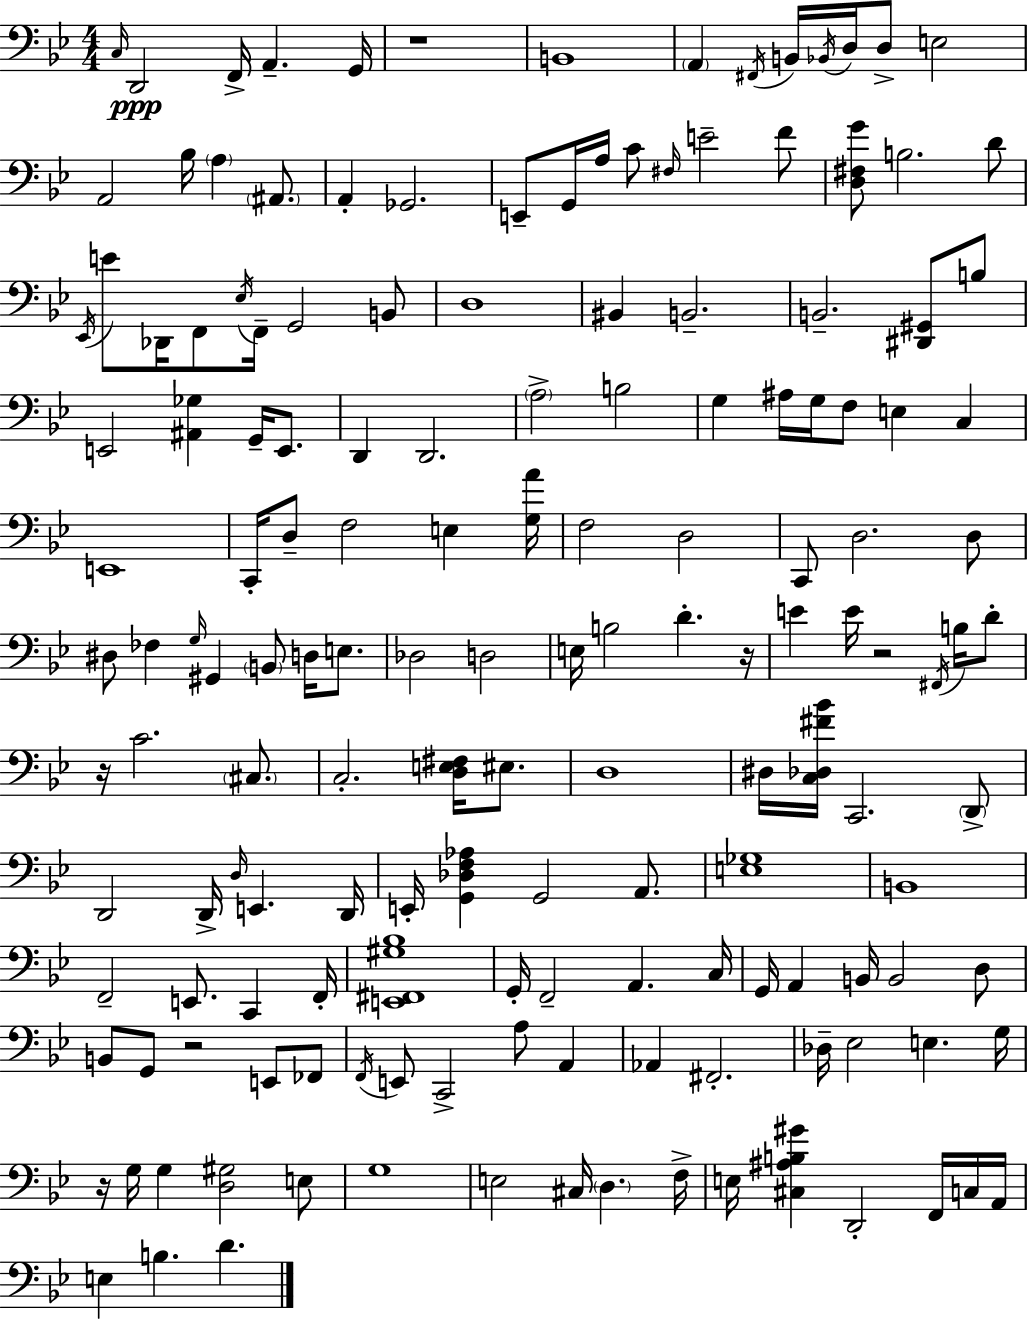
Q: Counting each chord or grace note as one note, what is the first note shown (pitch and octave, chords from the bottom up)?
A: C3